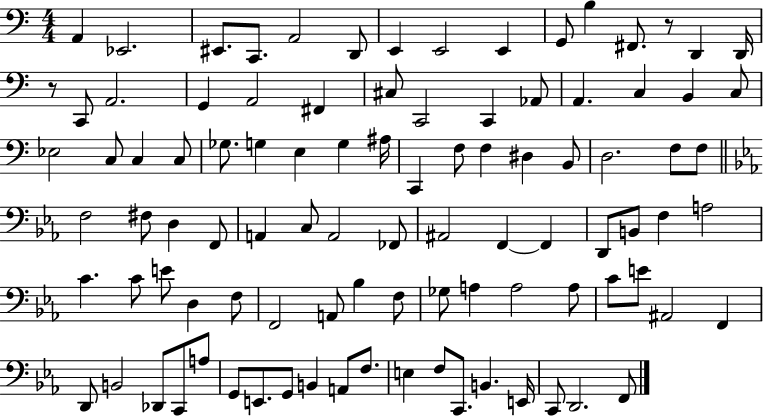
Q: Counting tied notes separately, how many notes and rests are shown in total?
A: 97